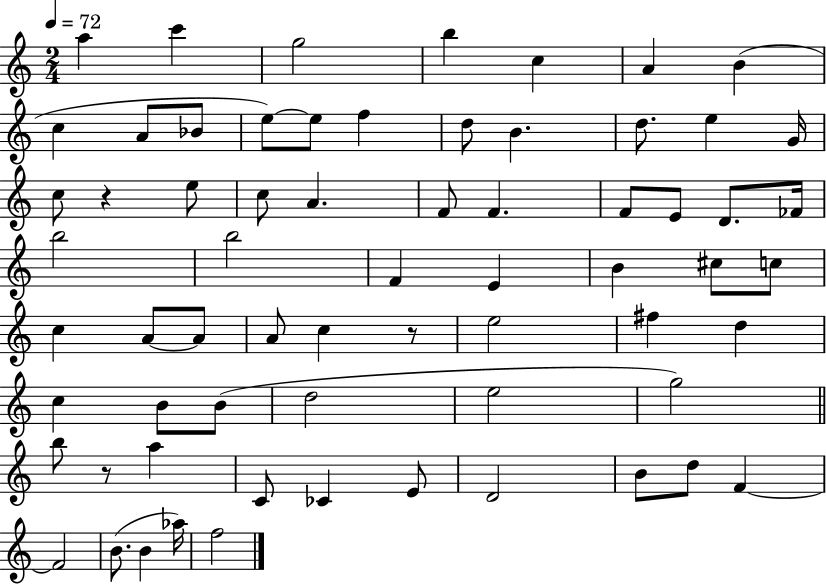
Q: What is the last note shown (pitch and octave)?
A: F5